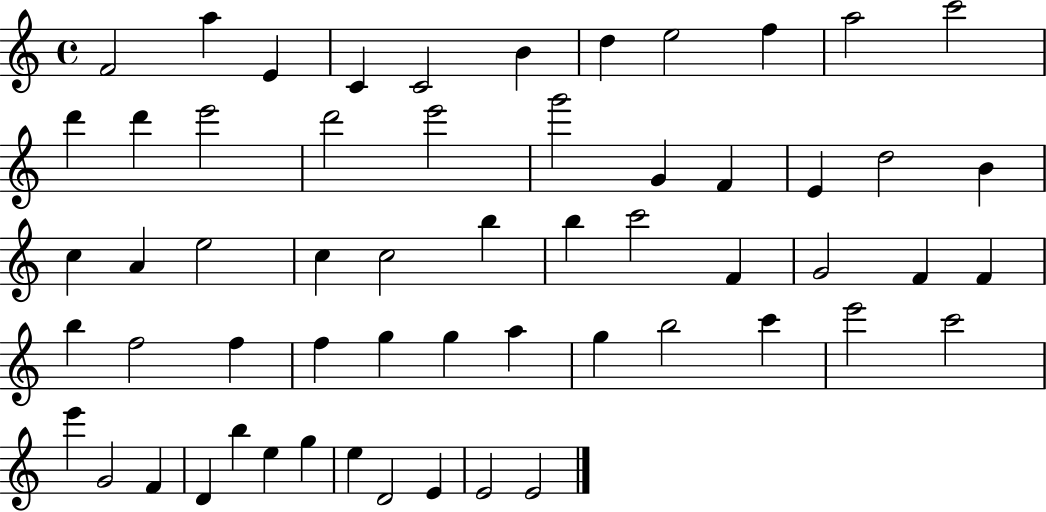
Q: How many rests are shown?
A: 0